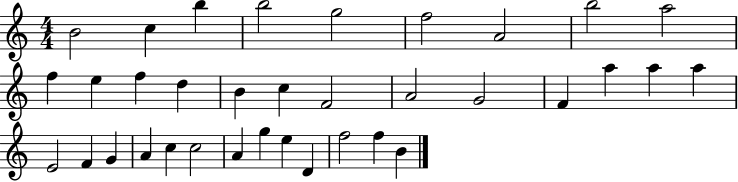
B4/h C5/q B5/q B5/h G5/h F5/h A4/h B5/h A5/h F5/q E5/q F5/q D5/q B4/q C5/q F4/h A4/h G4/h F4/q A5/q A5/q A5/q E4/h F4/q G4/q A4/q C5/q C5/h A4/q G5/q E5/q D4/q F5/h F5/q B4/q